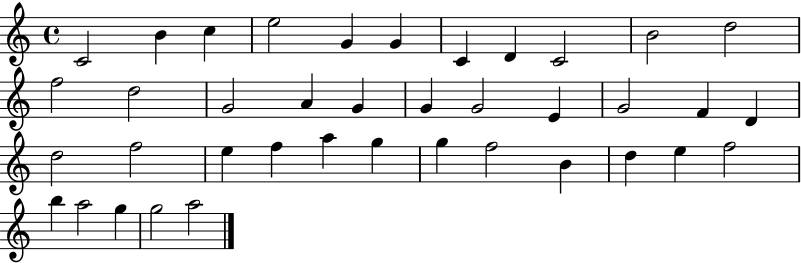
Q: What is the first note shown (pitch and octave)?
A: C4